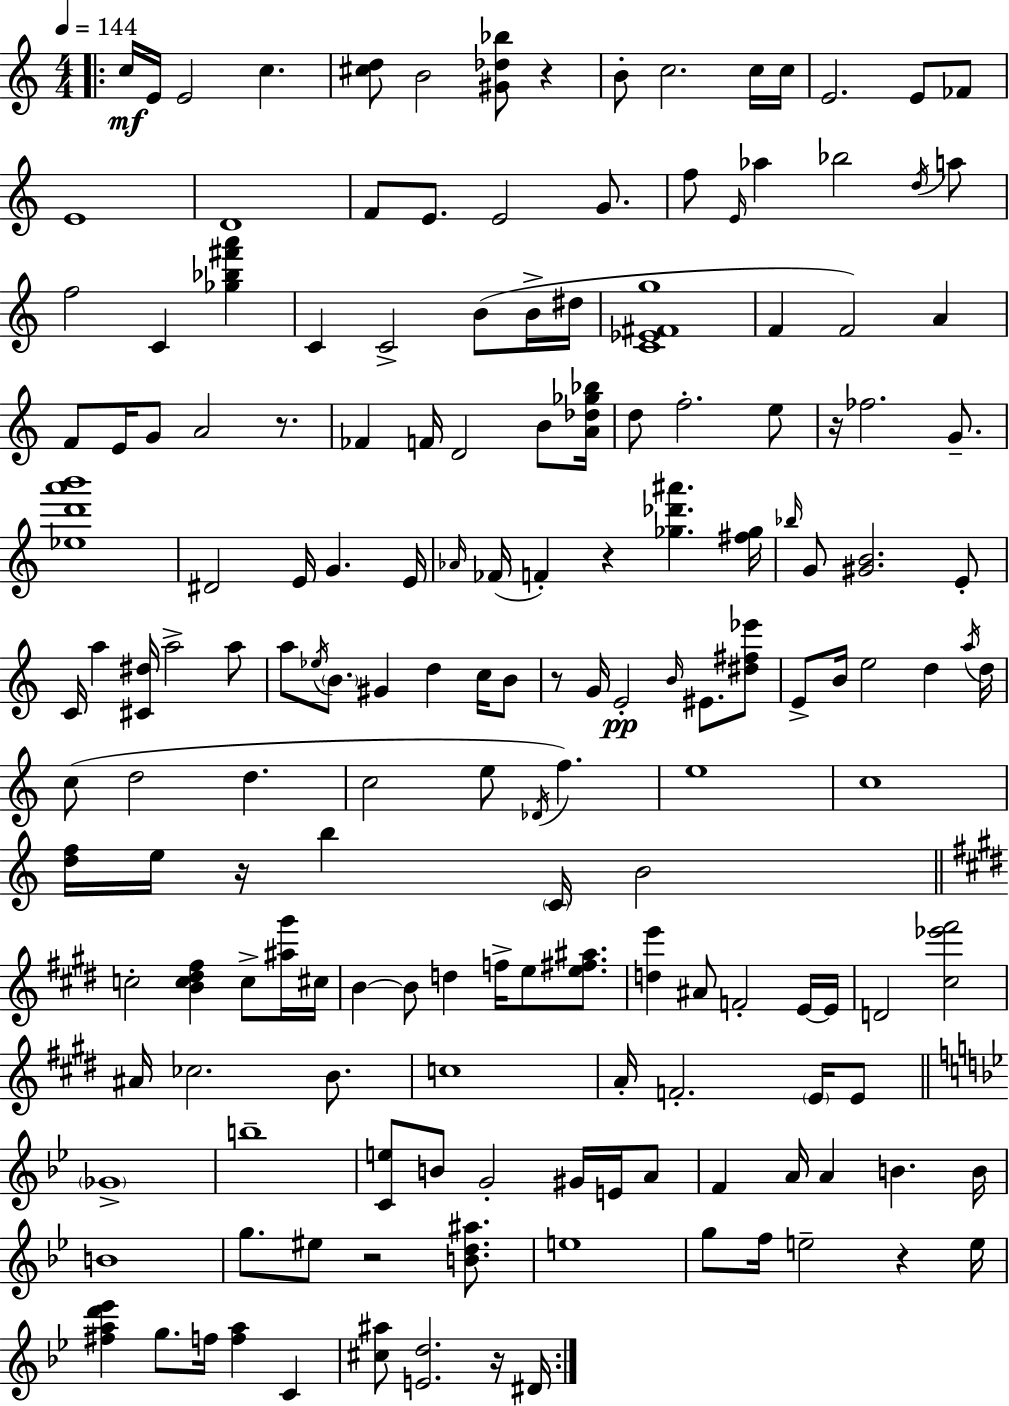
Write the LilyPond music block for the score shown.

{
  \clef treble
  \numericTimeSignature
  \time 4/4
  \key a \minor
  \tempo 4 = 144
  \repeat volta 2 { \bar ".|:" c''16\mf e'16 e'2 c''4. | <cis'' d''>8 b'2 <gis' des'' bes''>8 r4 | b'8-. c''2. c''16 c''16 | e'2. e'8 fes'8 | \break e'1 | d'1 | f'8 e'8. e'2 g'8. | f''8 \grace { e'16 } aes''4 bes''2 \acciaccatura { d''16 } a''8 | \break f''2 c'4 <ges'' bes'' fis''' a'''>4 | c'4 c'2-> b'8( b'16-> dis''16 | <c' ees' fis' g''>1 | f'4 f'2) a'4 | \break f'8 e'16 g'8 a'2 r8. | fes'4 f'16 d'2 b'8 <a' des'' ges'' bes''>16 | d''8 f''2.-. e''8 | r16 fes''2. g'8.-- | \break <ees'' d''' a''' b'''>1 | dis'2 e'16 g'4. e'16 | \grace { aes'16 }( fes'16 f'4-.) r4 <ges'' des''' ais'''>4. <fis'' ges''>16 | \grace { bes''16 } g'8 <gis' b'>2. e'8-. | \break c'16 a''4 <cis' dis''>16 a''2-> a''8 | a''8 \acciaccatura { ees''16 } \parenthesize b'8. gis'4 d''4 c''16 b'8 | r8 g'16 e'2-.\pp \grace { b'16 } eis'8. <dis'' fis'' ees'''>8 | e'8-> b'16 e''2 d''4 \acciaccatura { a''16 } d''16 | \break c''8( d''2 d''4. | c''2 e''8 \acciaccatura { des'16 }) f''4. | e''1 | c''1 | \break <d'' f''>16 e''16 r16 b''4 \parenthesize c'16 b'2 | \bar "||" \break \key e \major c''2-. <b' c'' dis'' fis''>4 c''8-> <ais'' gis'''>16 cis''16 | b'4~ b'8 d''4 f''16-> e''8 <e'' fis'' ais''>8. | <d'' e'''>4 ais'8 f'2-. e'16~ e'16 | d'2 <cis'' ees''' fis'''>2 | \break ais'16 ces''2. b'8. | c''1 | a'16-. f'2.-. \parenthesize e'16 e'8 | \bar "||" \break \key bes \major \parenthesize ges'1-> | b''1-- | <c' e''>8 b'8 g'2-. gis'16 e'16 a'8 | f'4 a'16 a'4 b'4. b'16 | \break b'1 | g''8. eis''8 r2 <b' d'' ais''>8. | e''1 | g''8 f''16 e''2-- r4 e''16 | \break <fis'' a'' d''' ees'''>4 g''8. f''16 <f'' a''>4 c'4 | <cis'' ais''>8 <e' d''>2. r16 dis'16 | }
}